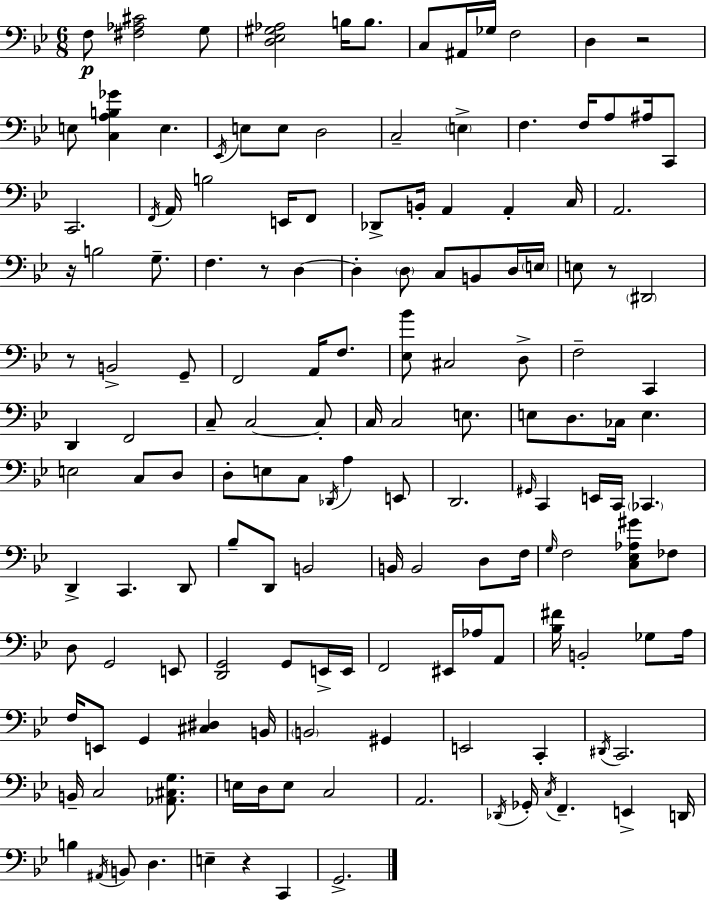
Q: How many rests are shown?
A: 6